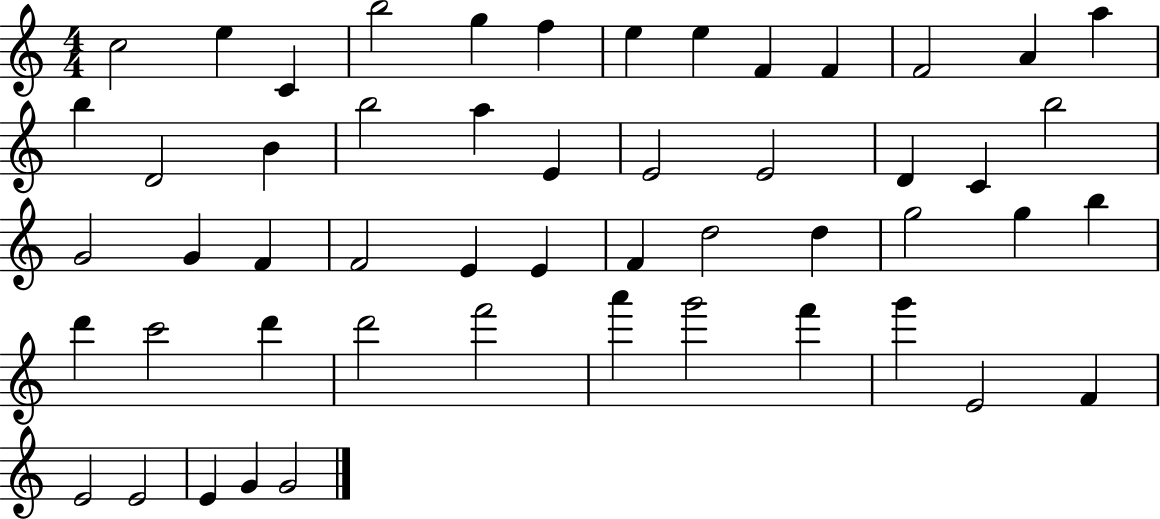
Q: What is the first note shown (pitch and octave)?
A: C5